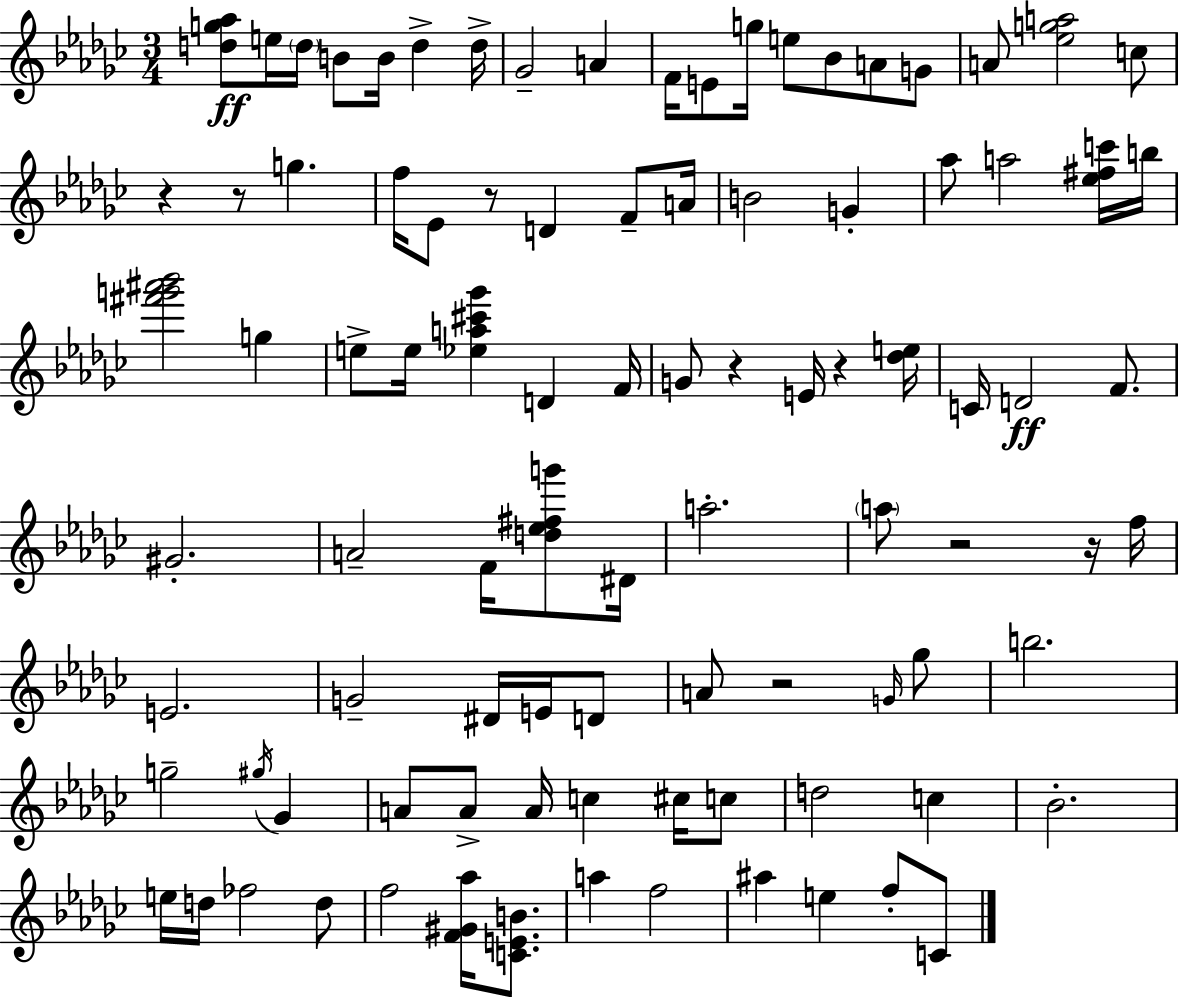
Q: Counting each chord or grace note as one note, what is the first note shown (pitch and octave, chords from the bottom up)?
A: [D5,G5,Ab5]